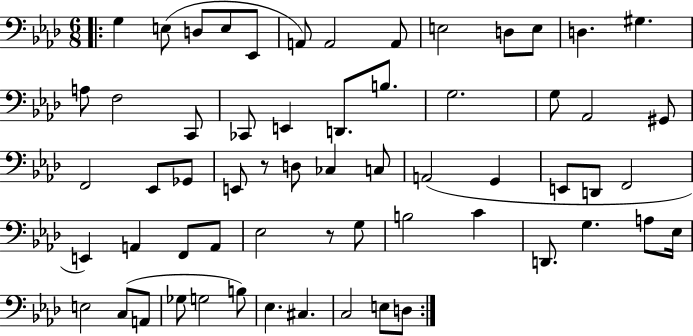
G3/q E3/e D3/e E3/e Eb2/e A2/e A2/h A2/e E3/h D3/e E3/e D3/q. G#3/q. A3/e F3/h C2/e Cb2/e E2/q D2/e. B3/e. G3/h. G3/e Ab2/h G#2/e F2/h Eb2/e Gb2/e E2/e R/e D3/e Cb3/q C3/e A2/h G2/q E2/e D2/e F2/h E2/q A2/q F2/e A2/e Eb3/h R/e G3/e B3/h C4/q D2/e. G3/q. A3/e Eb3/s E3/h C3/e A2/e Gb3/e G3/h B3/e Eb3/q. C#3/q. C3/h E3/e D3/e